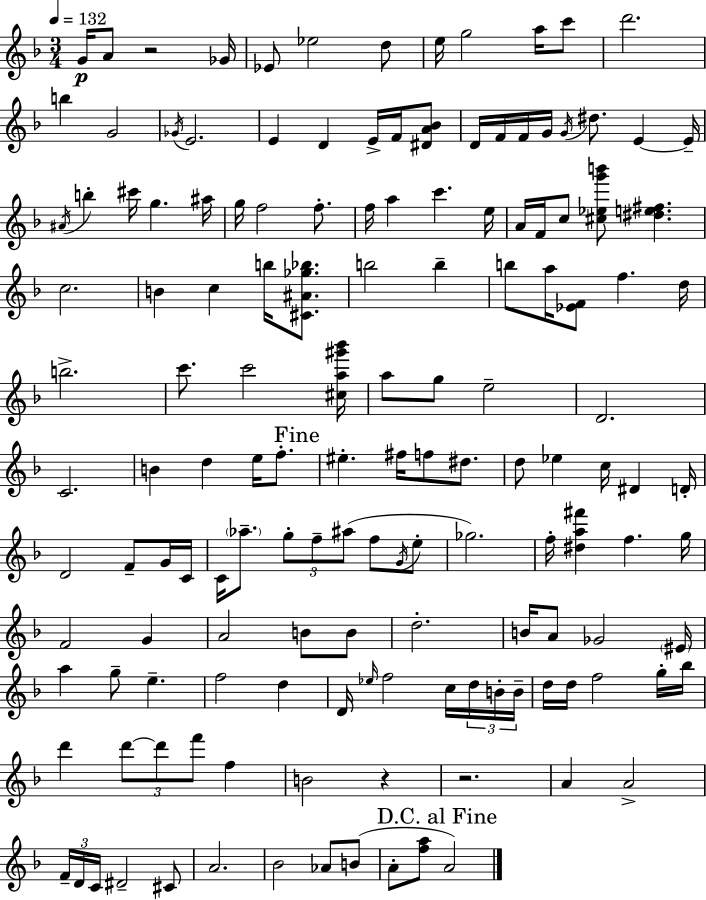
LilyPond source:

{
  \clef treble
  \numericTimeSignature
  \time 3/4
  \key d \minor
  \tempo 4 = 132
  g'16\p a'8 r2 ges'16 | ees'8 ees''2 d''8 | e''16 g''2 a''16 c'''8 | d'''2. | \break b''4 g'2 | \acciaccatura { ges'16 } e'2. | e'4 d'4 e'16-> f'16 <dis' a' bes'>8 | d'16 f'16 f'16 g'16 \acciaccatura { g'16 } dis''8. e'4~ e'16-- | \break \acciaccatura { ais'16 } b''4-. cis'''16 g''4. ais''16 | g''16 f''2 f''8.-. | f''16 a''4 c'''4. e''16 | a'16 f'16 c''8 <cis'' ees'' g''' b'''>8 <dis'' e'' fis''>4. | \break c''2. | b'4 c''4 b''16 <cis' ais' ges'' bes''>8. | b''2 b''4-- | b''8 a''16 <ees' f'>8 f''4. d''16 | \break b''2.-> | c'''8. c'''2 <cis'' a'' gis''' bes'''>16 | a''8 g''8 e''2-- | d'2. | \break c'2. | b'4 d''4 e''16 f''8.-. | \once \override Score.RehearsalMark.break-visibility = #begin-of-line-invisible \once \override Score.RehearsalMark.self-alignment-X = #RIGHT \mark "Fine" eis''4.-. fis''16 f''8 dis''8. | d''8 ees''4 c''16 dis'4 d'16-. | \break d'2 f'8-- g'16 c'16 | c'16 \parenthesize aes''8.-- \tuplet 3/2 { g''8-. f''8-- ais''8( } f''8 \acciaccatura { g'16 } e''8-. | ges''2.) | f''16-. <dis'' a'' fis'''>4 f''4. g''16 | \break f'2 g'4 | a'2 b'8 b'8 | d''2.-. | b'16 a'8 ges'2 \parenthesize eis'16 | \break a''4 g''8-- e''4.-- | f''2 d''4 | d'16 \grace { ees''16 } f''2 c''16 \tuplet 3/2 { d''16 b'16-. b'16-- } | d''16 d''16 f''2 g''16-. bes''16 | \break d'''4 \tuplet 3/2 { d'''8~ d'''8 f'''8 } f''4 | b'2 r4 | r2. | a'4 a'2-> | \break \tuplet 3/2 { f'16-- d'16 c'16 } dis'2-- cis'8 | a'2. | bes'2 aes'8 b'8( | a'8-. <f'' a''>8 a'2) | \break \once \override Score.RehearsalMark.break-visibility = #begin-of-line-invisible \once \override Score.RehearsalMark.self-alignment-X = #RIGHT \mark "D.C. al Fine" \bar "|."
}